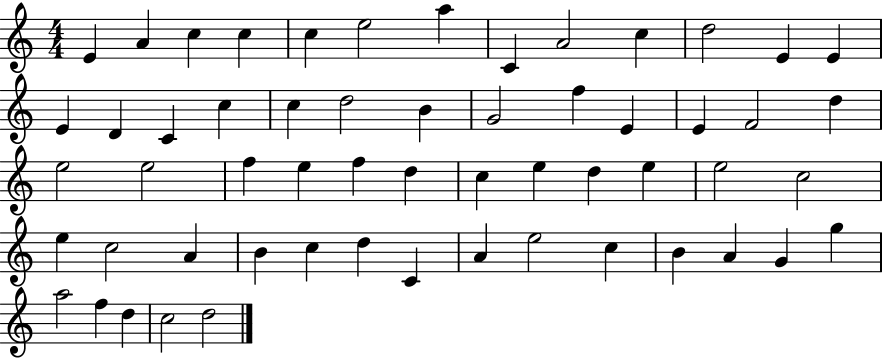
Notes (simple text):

E4/q A4/q C5/q C5/q C5/q E5/h A5/q C4/q A4/h C5/q D5/h E4/q E4/q E4/q D4/q C4/q C5/q C5/q D5/h B4/q G4/h F5/q E4/q E4/q F4/h D5/q E5/h E5/h F5/q E5/q F5/q D5/q C5/q E5/q D5/q E5/q E5/h C5/h E5/q C5/h A4/q B4/q C5/q D5/q C4/q A4/q E5/h C5/q B4/q A4/q G4/q G5/q A5/h F5/q D5/q C5/h D5/h